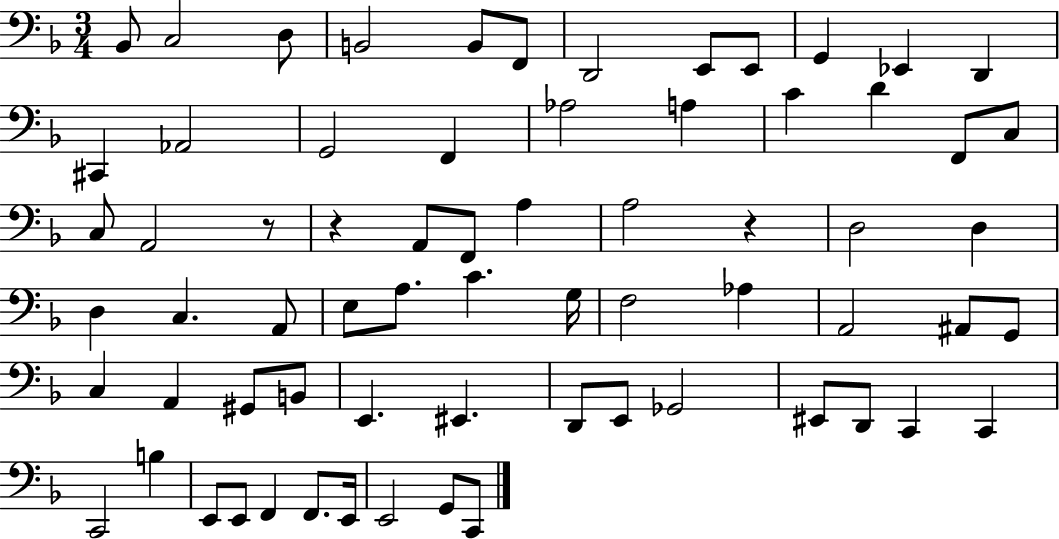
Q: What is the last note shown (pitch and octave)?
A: C2